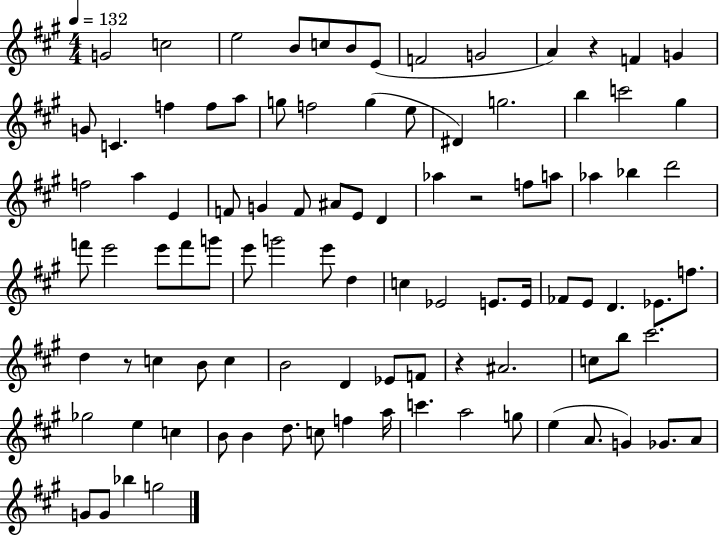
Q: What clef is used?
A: treble